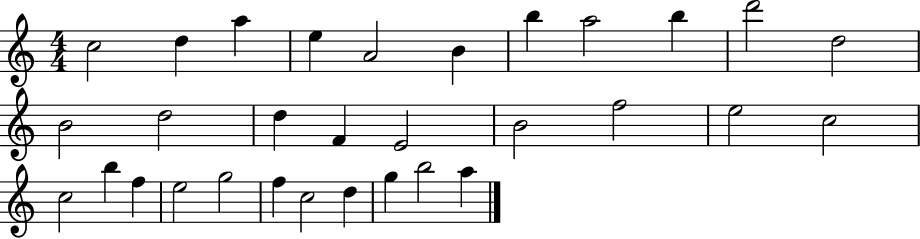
{
  \clef treble
  \numericTimeSignature
  \time 4/4
  \key c \major
  c''2 d''4 a''4 | e''4 a'2 b'4 | b''4 a''2 b''4 | d'''2 d''2 | \break b'2 d''2 | d''4 f'4 e'2 | b'2 f''2 | e''2 c''2 | \break c''2 b''4 f''4 | e''2 g''2 | f''4 c''2 d''4 | g''4 b''2 a''4 | \break \bar "|."
}